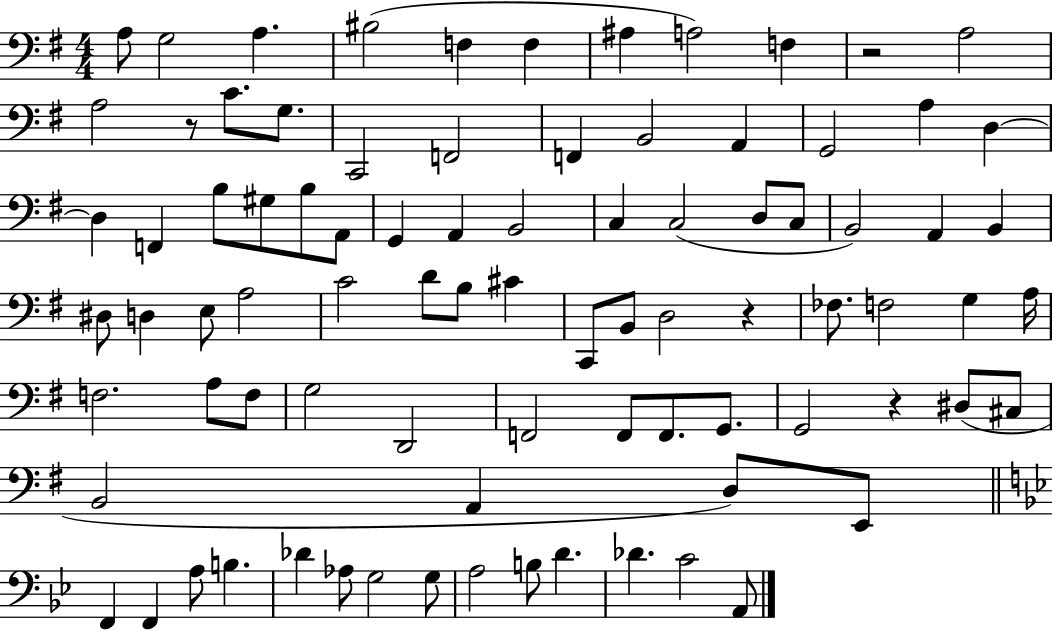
A3/e G3/h A3/q. B#3/h F3/q F3/q A#3/q A3/h F3/q R/h A3/h A3/h R/e C4/e. G3/e. C2/h F2/h F2/q B2/h A2/q G2/h A3/q D3/q D3/q F2/q B3/e G#3/e B3/e A2/e G2/q A2/q B2/h C3/q C3/h D3/e C3/e B2/h A2/q B2/q D#3/e D3/q E3/e A3/h C4/h D4/e B3/e C#4/q C2/e B2/e D3/h R/q Fb3/e. F3/h G3/q A3/s F3/h. A3/e F3/e G3/h D2/h F2/h F2/e F2/e. G2/e. G2/h R/q D#3/e C#3/e B2/h A2/q D3/e E2/e F2/q F2/q A3/e B3/q. Db4/q Ab3/e G3/h G3/e A3/h B3/e D4/q. Db4/q. C4/h A2/e